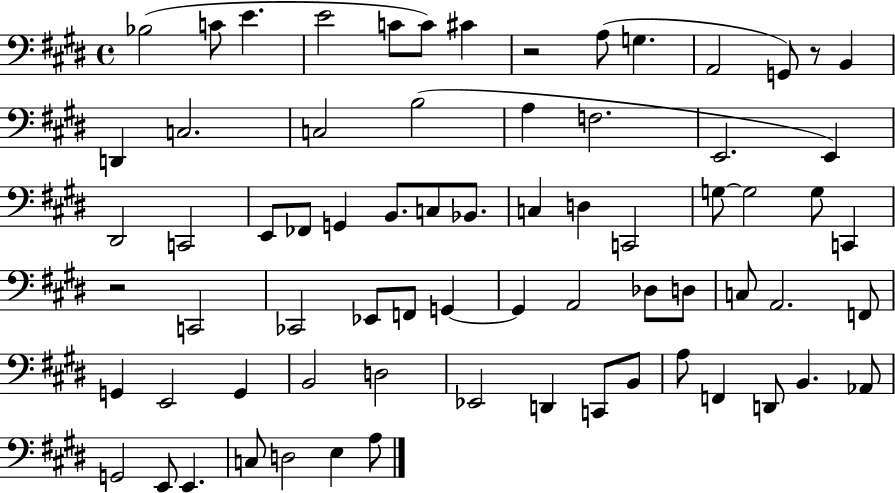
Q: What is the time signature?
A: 4/4